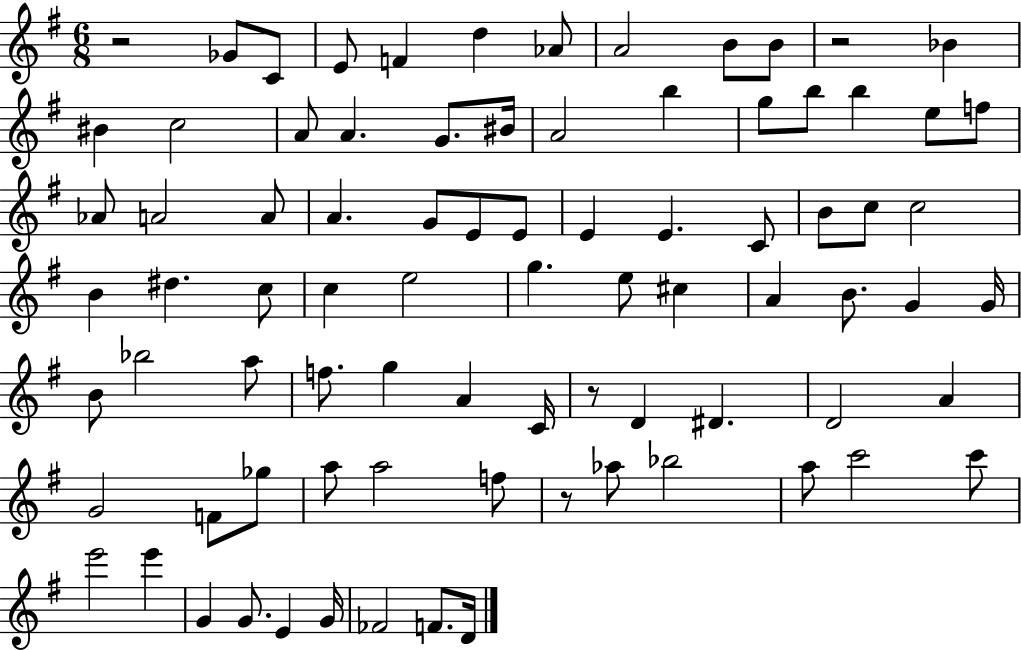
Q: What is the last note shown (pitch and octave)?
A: D4